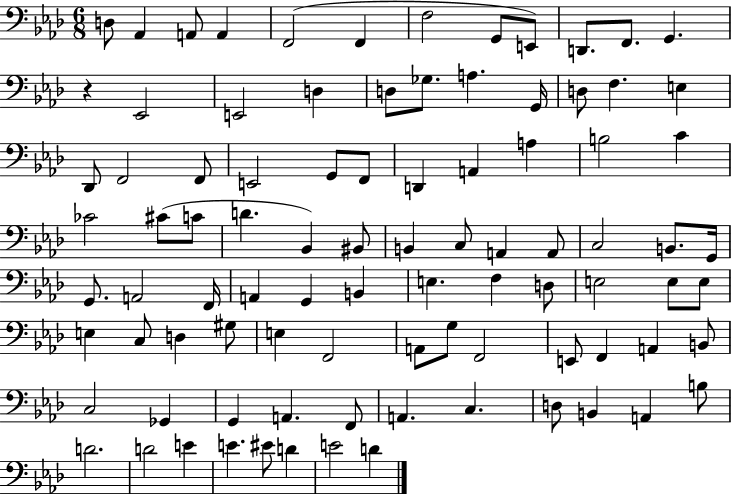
{
  \clef bass
  \numericTimeSignature
  \time 6/8
  \key aes \major
  d8 aes,4 a,8 a,4 | f,2( f,4 | f2 g,8 e,8) | d,8. f,8. g,4. | \break r4 ees,2 | e,2 d4 | d8 ges8. a4. g,16 | d8 f4. e4 | \break des,8 f,2 f,8 | e,2 g,8 f,8 | d,4 a,4 a4 | b2 c'4 | \break ces'2 cis'8( c'8 | d'4. bes,4) bis,8 | b,4 c8 a,4 a,8 | c2 b,8. g,16 | \break g,8. a,2 f,16 | a,4 g,4 b,4 | e4. f4 d8 | e2 e8 e8 | \break e4 c8 d4 gis8 | e4 f,2 | a,8 g8 f,2 | e,8 f,4 a,4 b,8 | \break c2 ges,4 | g,4 a,4. f,8 | a,4. c4. | d8 b,4 a,4 b8 | \break d'2. | d'2 e'4 | e'4. eis'8 d'4 | e'2 d'4 | \break \bar "|."
}